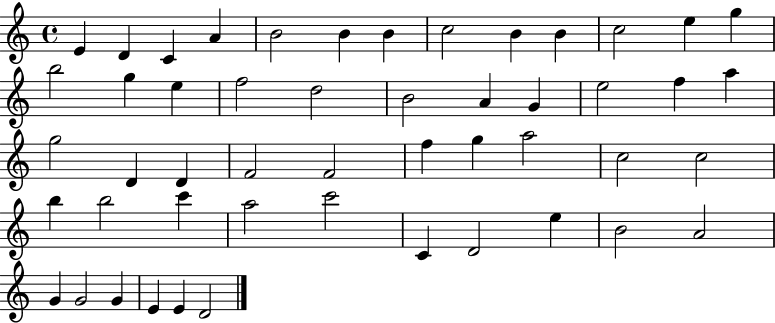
E4/q D4/q C4/q A4/q B4/h B4/q B4/q C5/h B4/q B4/q C5/h E5/q G5/q B5/h G5/q E5/q F5/h D5/h B4/h A4/q G4/q E5/h F5/q A5/q G5/h D4/q D4/q F4/h F4/h F5/q G5/q A5/h C5/h C5/h B5/q B5/h C6/q A5/h C6/h C4/q D4/h E5/q B4/h A4/h G4/q G4/h G4/q E4/q E4/q D4/h